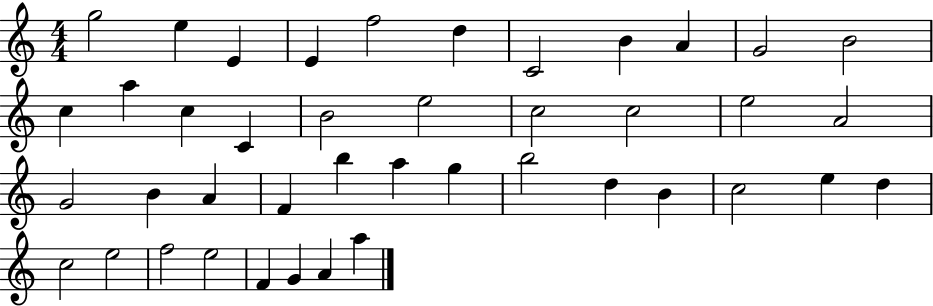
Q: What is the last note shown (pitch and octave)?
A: A5